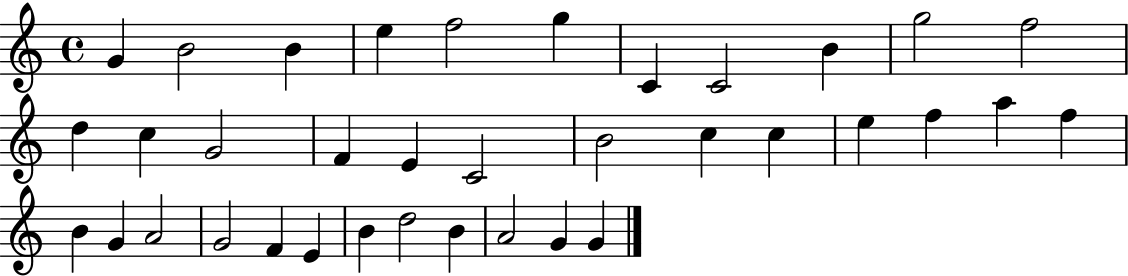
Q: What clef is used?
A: treble